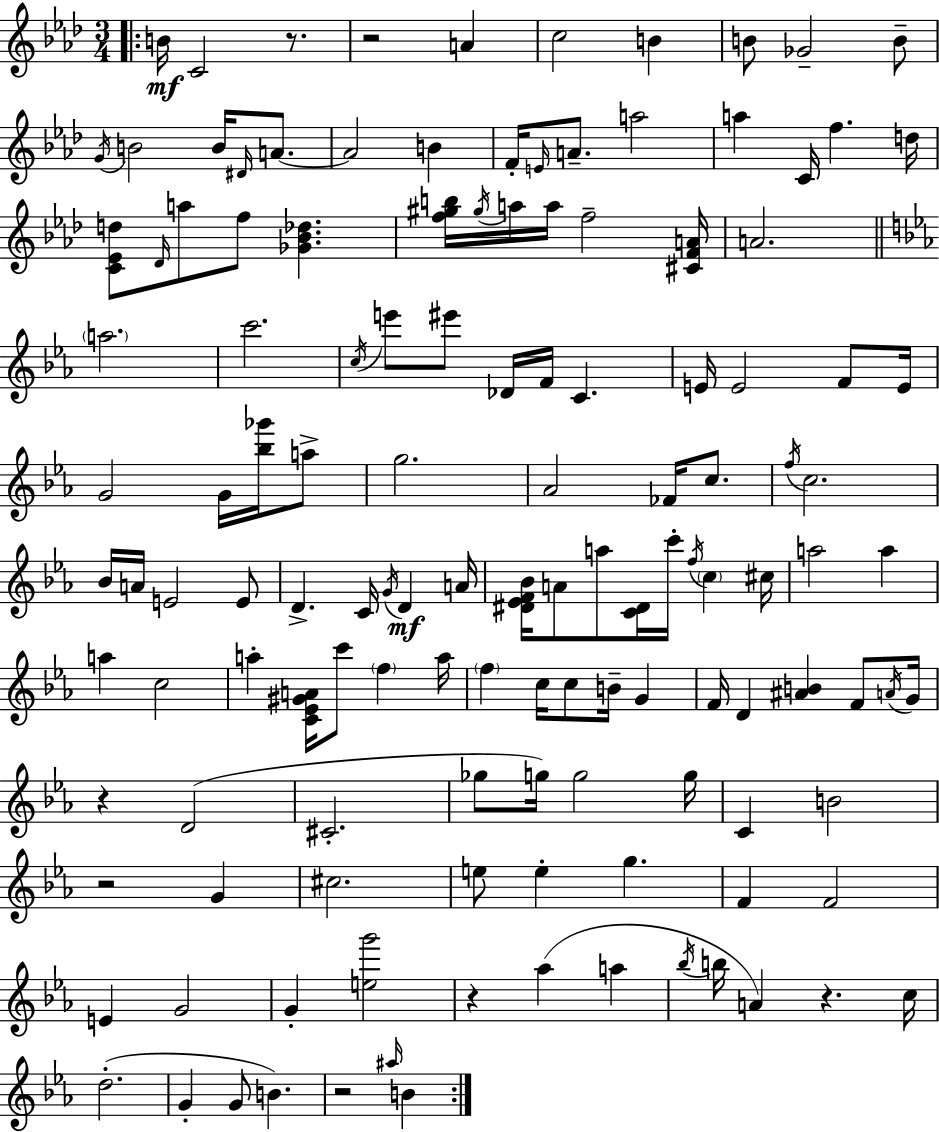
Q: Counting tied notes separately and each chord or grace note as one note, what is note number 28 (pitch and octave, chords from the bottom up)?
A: [Gb4,Bb4,Db5]